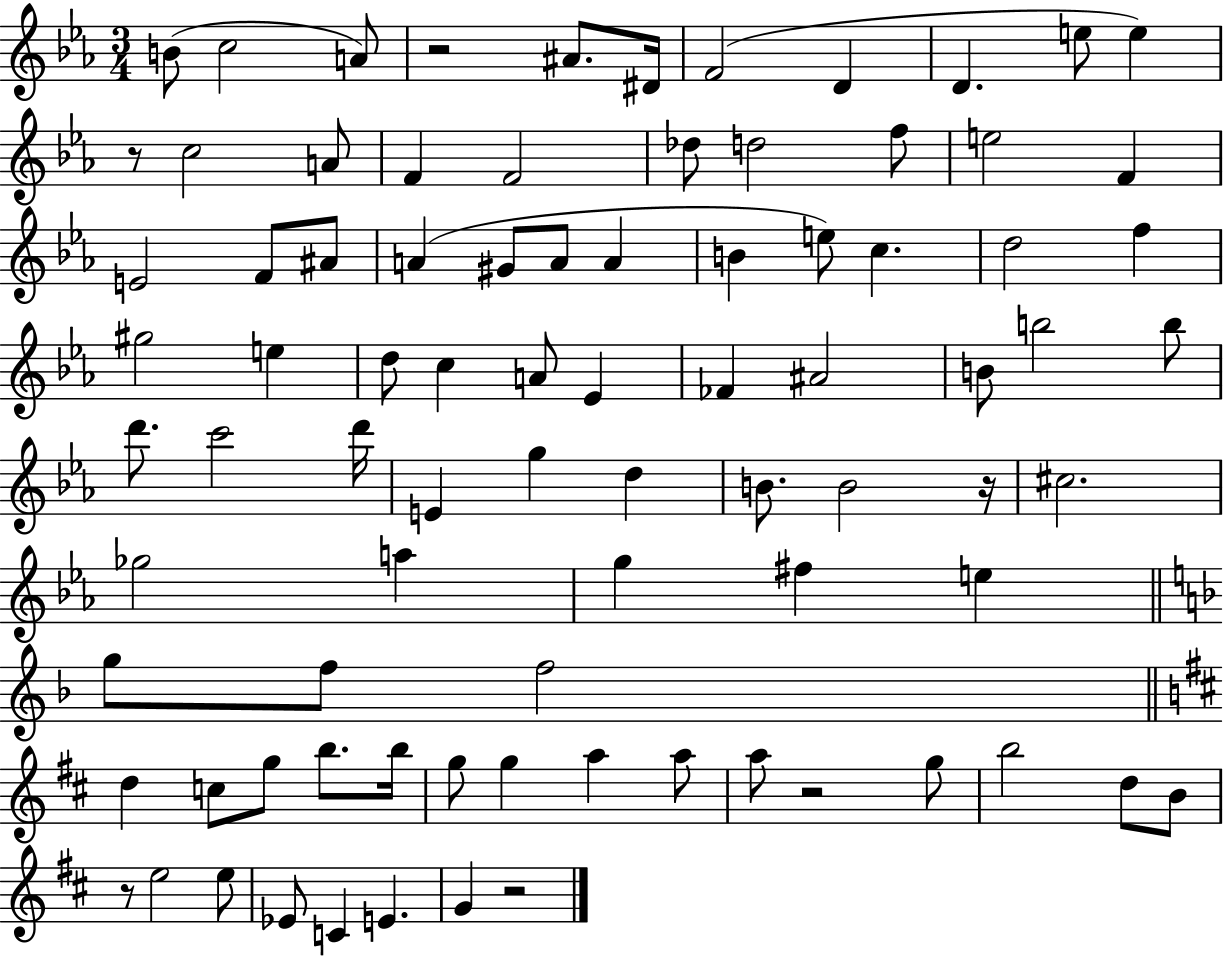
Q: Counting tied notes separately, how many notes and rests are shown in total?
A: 85